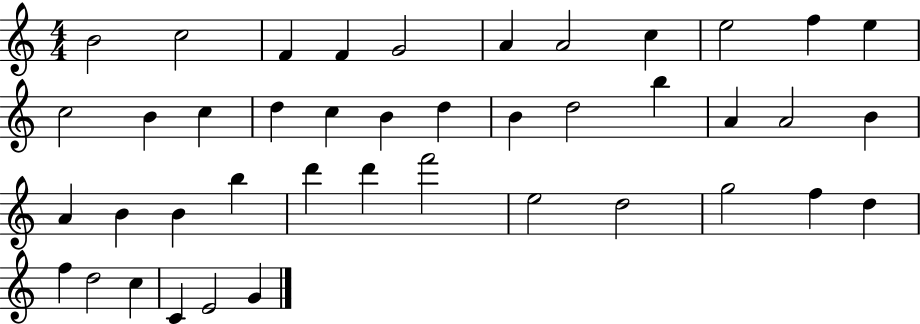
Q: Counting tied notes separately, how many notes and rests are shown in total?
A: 42